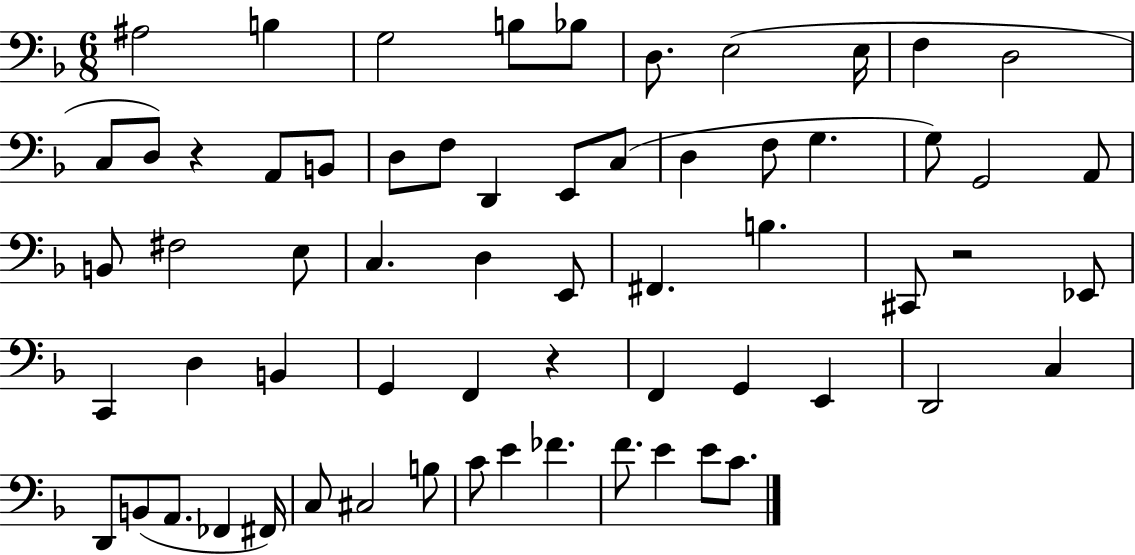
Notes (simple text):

A#3/h B3/q G3/h B3/e Bb3/e D3/e. E3/h E3/s F3/q D3/h C3/e D3/e R/q A2/e B2/e D3/e F3/e D2/q E2/e C3/e D3/q F3/e G3/q. G3/e G2/h A2/e B2/e F#3/h E3/e C3/q. D3/q E2/e F#2/q. B3/q. C#2/e R/h Eb2/e C2/q D3/q B2/q G2/q F2/q R/q F2/q G2/q E2/q D2/h C3/q D2/e B2/e A2/e. Fb2/q F#2/s C3/e C#3/h B3/e C4/e E4/q Fb4/q. F4/e. E4/q E4/e C4/e.